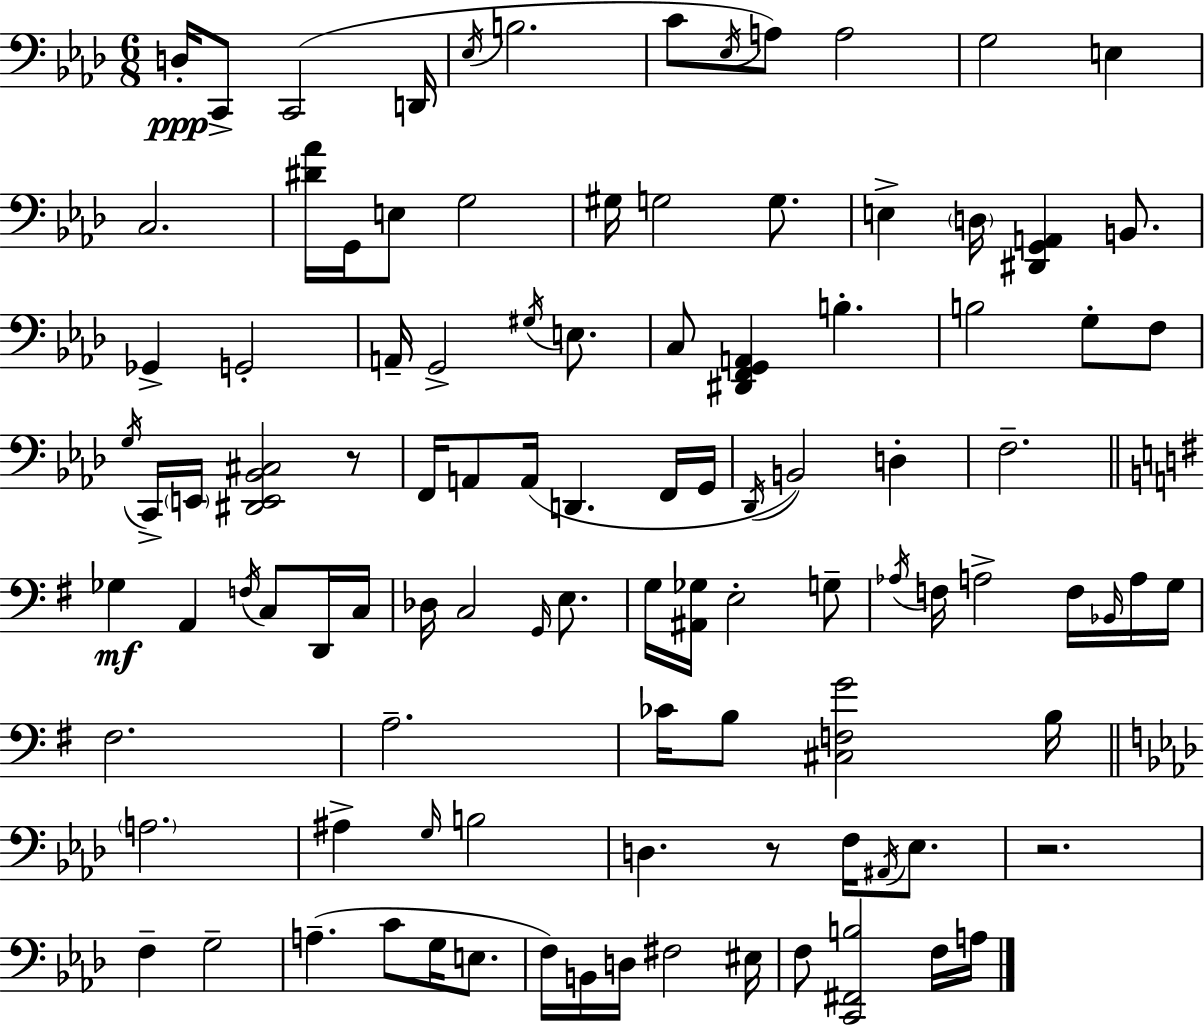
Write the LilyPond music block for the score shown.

{
  \clef bass
  \numericTimeSignature
  \time 6/8
  \key aes \major
  d16-.\ppp c,8-> c,2( d,16 | \acciaccatura { ees16 } b2. | c'8 \acciaccatura { ees16 }) a8 a2 | g2 e4 | \break c2. | <dis' aes'>16 g,16 e8 g2 | gis16 g2 g8. | e4-> \parenthesize d16 <dis, g, a,>4 b,8. | \break ges,4-> g,2-. | a,16-- g,2-> \acciaccatura { gis16 } e8. | c8 <dis, f, g, a,>4 b4.-. | b2 g8-. f8 | \break \acciaccatura { g16 } c,16-> \parenthesize e,16 <dis, e, bes, cis>2 r8 | f,16 a,8 a,16( d,4. f,16 g,16 | \acciaccatura { des,16 }) b,2 d4-. | f2.-- | \break \bar "||" \break \key g \major ges4\mf a,4 \acciaccatura { f16 } c8 d,16 c16 | des16 c2 \grace { g,16 } e8. | g16 <ais, ges>16 e2-. g8-- | \acciaccatura { aes16 } f16 a2-> f16 \grace { bes,16 } a16 g16 | \break fis2. | a2.-- | ces'16 b8 <cis f g'>2 b16 | \bar "||" \break \key aes \major \parenthesize a2. | ais4-> \grace { g16 } b2 | d4. r8 f16 \acciaccatura { ais,16 } ees8. | r2. | \break f4-- g2-- | a4.--( c'8 g16 e8. | f16) b,16 d16 fis2 eis16 | f8 <c, fis, b>2 f16 a16 | \break \bar "|."
}